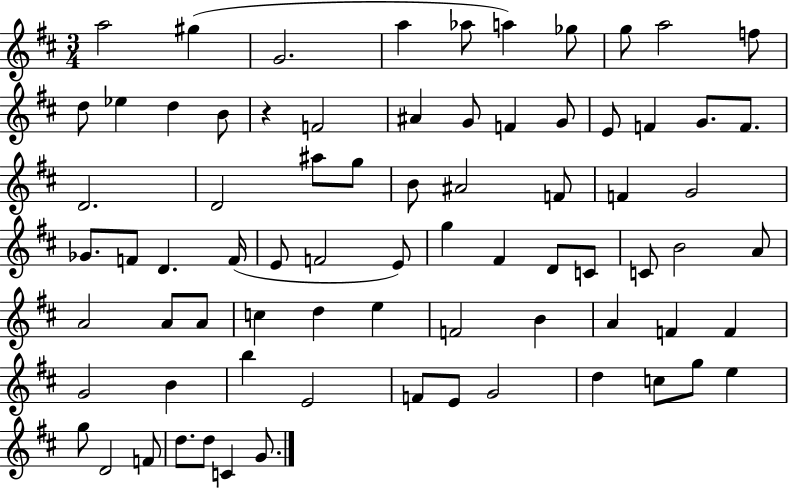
A5/h G#5/q G4/h. A5/q Ab5/e A5/q Gb5/e G5/e A5/h F5/e D5/e Eb5/q D5/q B4/e R/q F4/h A#4/q G4/e F4/q G4/e E4/e F4/q G4/e. F4/e. D4/h. D4/h A#5/e G5/e B4/e A#4/h F4/e F4/q G4/h Gb4/e. F4/e D4/q. F4/s E4/e F4/h E4/e G5/q F#4/q D4/e C4/e C4/e B4/h A4/e A4/h A4/e A4/e C5/q D5/q E5/q F4/h B4/q A4/q F4/q F4/q G4/h B4/q B5/q E4/h F4/e E4/e G4/h D5/q C5/e G5/e E5/q G5/e D4/h F4/e D5/e. D5/e C4/q G4/e.